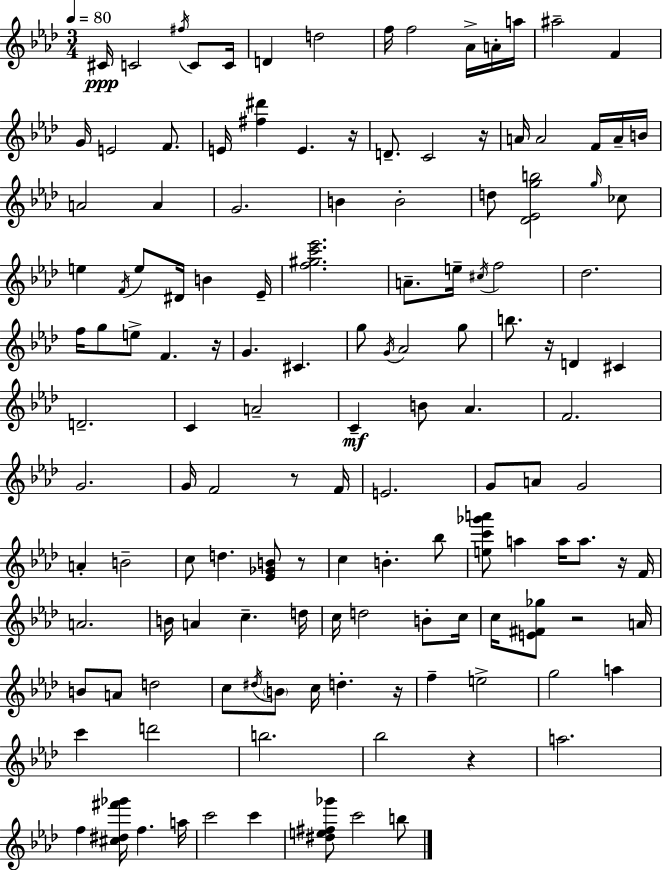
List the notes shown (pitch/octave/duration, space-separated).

C#4/s C4/h {F#5/s} C4/e C4/s D4/q D5/h F5/s F5/h Ab4/s A4/s A5/s A#5/h F4/q G4/s E4/h F4/e. E4/s [F#5,D#6]/q E4/q. R/s D4/e. C4/h R/s A4/s A4/h F4/s A4/s B4/s A4/h A4/q G4/h. B4/q B4/h D5/e [Db4,Eb4,G5,B5]/h {G5/s} Cb5/e E5/q {F4/s} E5/e D#4/s B4/q Eb4/s [F5,G#5,C6,Eb6]/h. A4/e. E5/s {C#5/s} F5/h Db5/h. F5/s G5/e E5/e F4/q. R/s G4/q. C#4/q. G5/e {G4/s} Ab4/h G5/e B5/e. R/s D4/q C#4/q D4/h. C4/q A4/h C4/q B4/e Ab4/q. F4/h. G4/h. G4/s F4/h R/e F4/s E4/h. G4/e A4/e G4/h A4/q B4/h C5/e D5/q. [Eb4,Gb4,B4]/e R/e C5/q B4/q. Bb5/e [E5,C6,Gb6,A6]/e A5/q A5/s A5/e. R/s F4/s A4/h. B4/s A4/q C5/q. D5/s C5/s D5/h B4/e C5/s C5/s [E4,F#4,Gb5]/e R/h A4/s B4/e A4/e D5/h C5/e {D#5/s} B4/e C5/s D5/q. R/s F5/q E5/h G5/h A5/q C6/q D6/h B5/h. Bb5/h R/q A5/h. F5/q [C#5,D#5,F#6,Gb6]/s F5/q. A5/s C6/h C6/q [D#5,E5,F#5,Gb6]/e C6/h B5/e